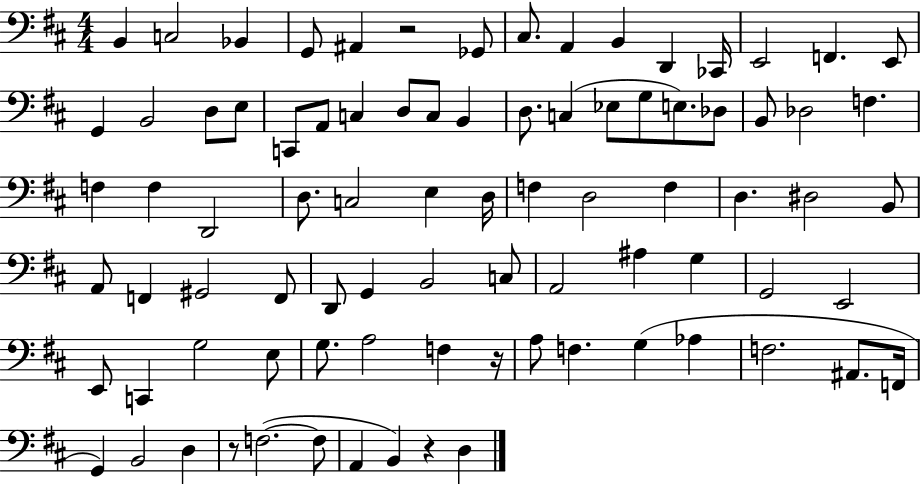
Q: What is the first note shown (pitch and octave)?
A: B2